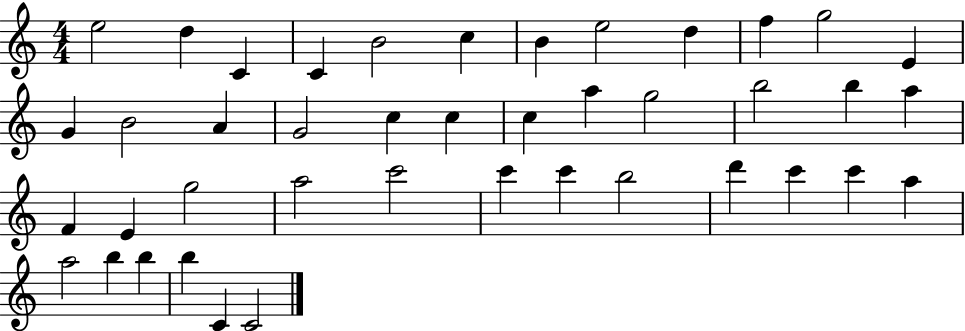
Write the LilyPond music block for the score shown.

{
  \clef treble
  \numericTimeSignature
  \time 4/4
  \key c \major
  e''2 d''4 c'4 | c'4 b'2 c''4 | b'4 e''2 d''4 | f''4 g''2 e'4 | \break g'4 b'2 a'4 | g'2 c''4 c''4 | c''4 a''4 g''2 | b''2 b''4 a''4 | \break f'4 e'4 g''2 | a''2 c'''2 | c'''4 c'''4 b''2 | d'''4 c'''4 c'''4 a''4 | \break a''2 b''4 b''4 | b''4 c'4 c'2 | \bar "|."
}